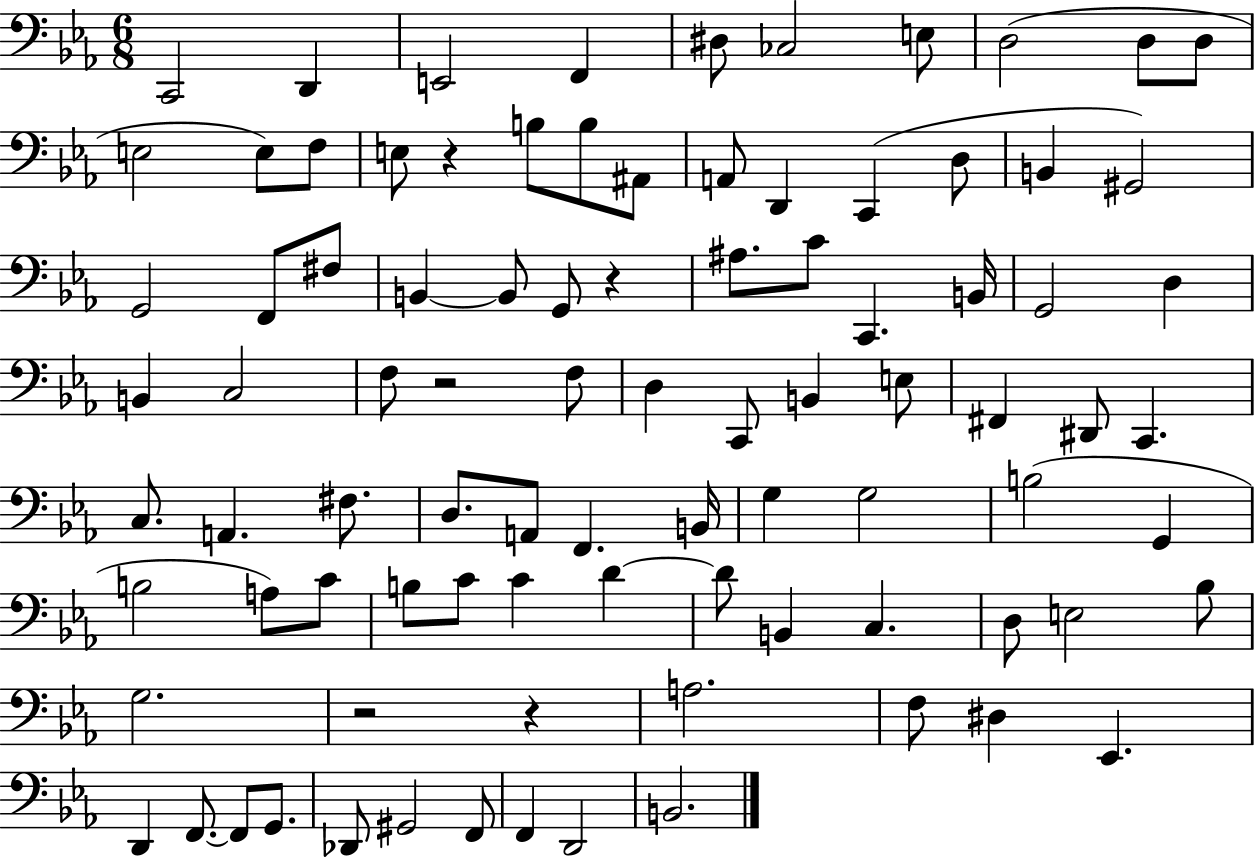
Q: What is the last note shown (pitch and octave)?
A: B2